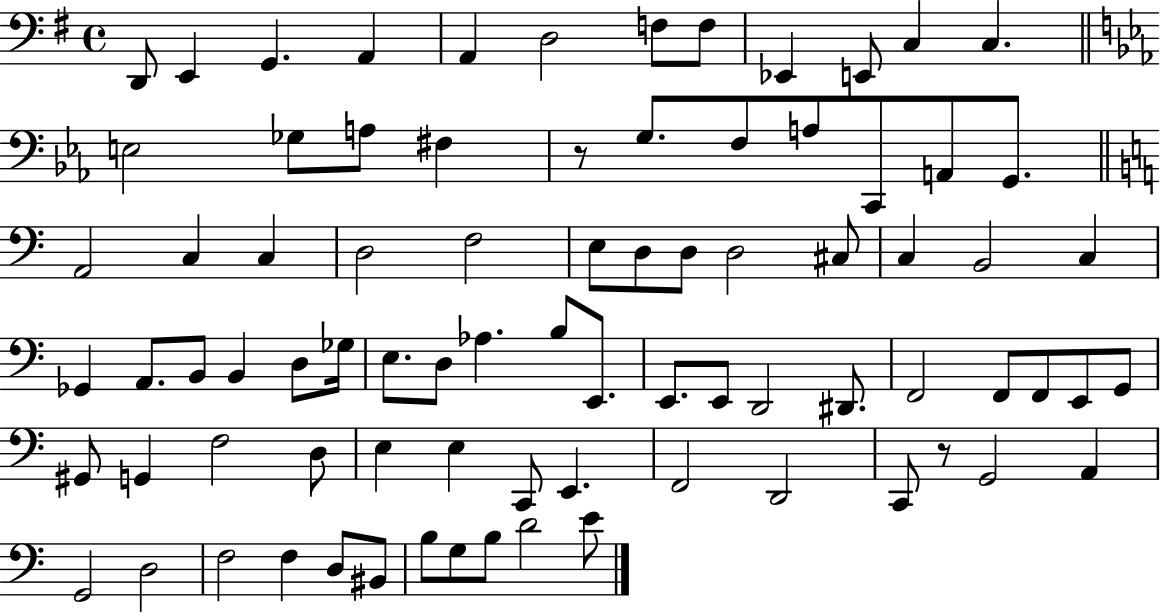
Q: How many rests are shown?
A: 2